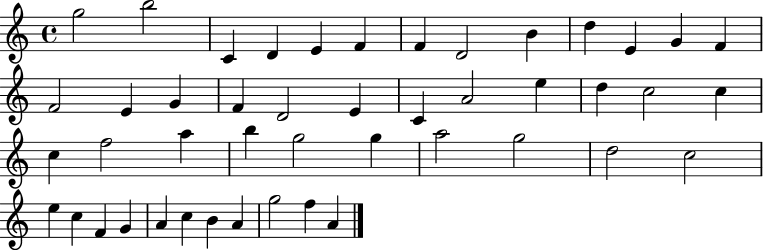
G5/h B5/h C4/q D4/q E4/q F4/q F4/q D4/h B4/q D5/q E4/q G4/q F4/q F4/h E4/q G4/q F4/q D4/h E4/q C4/q A4/h E5/q D5/q C5/h C5/q C5/q F5/h A5/q B5/q G5/h G5/q A5/h G5/h D5/h C5/h E5/q C5/q F4/q G4/q A4/q C5/q B4/q A4/q G5/h F5/q A4/q